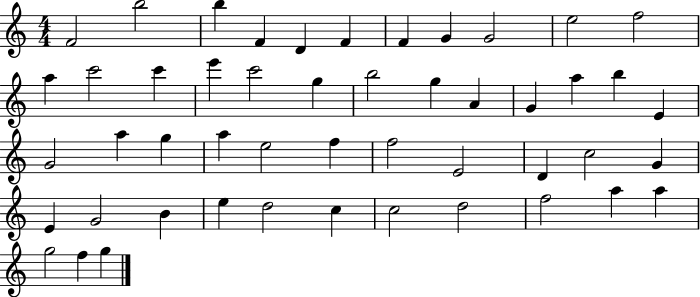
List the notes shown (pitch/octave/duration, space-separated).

F4/h B5/h B5/q F4/q D4/q F4/q F4/q G4/q G4/h E5/h F5/h A5/q C6/h C6/q E6/q C6/h G5/q B5/h G5/q A4/q G4/q A5/q B5/q E4/q G4/h A5/q G5/q A5/q E5/h F5/q F5/h E4/h D4/q C5/h G4/q E4/q G4/h B4/q E5/q D5/h C5/q C5/h D5/h F5/h A5/q A5/q G5/h F5/q G5/q